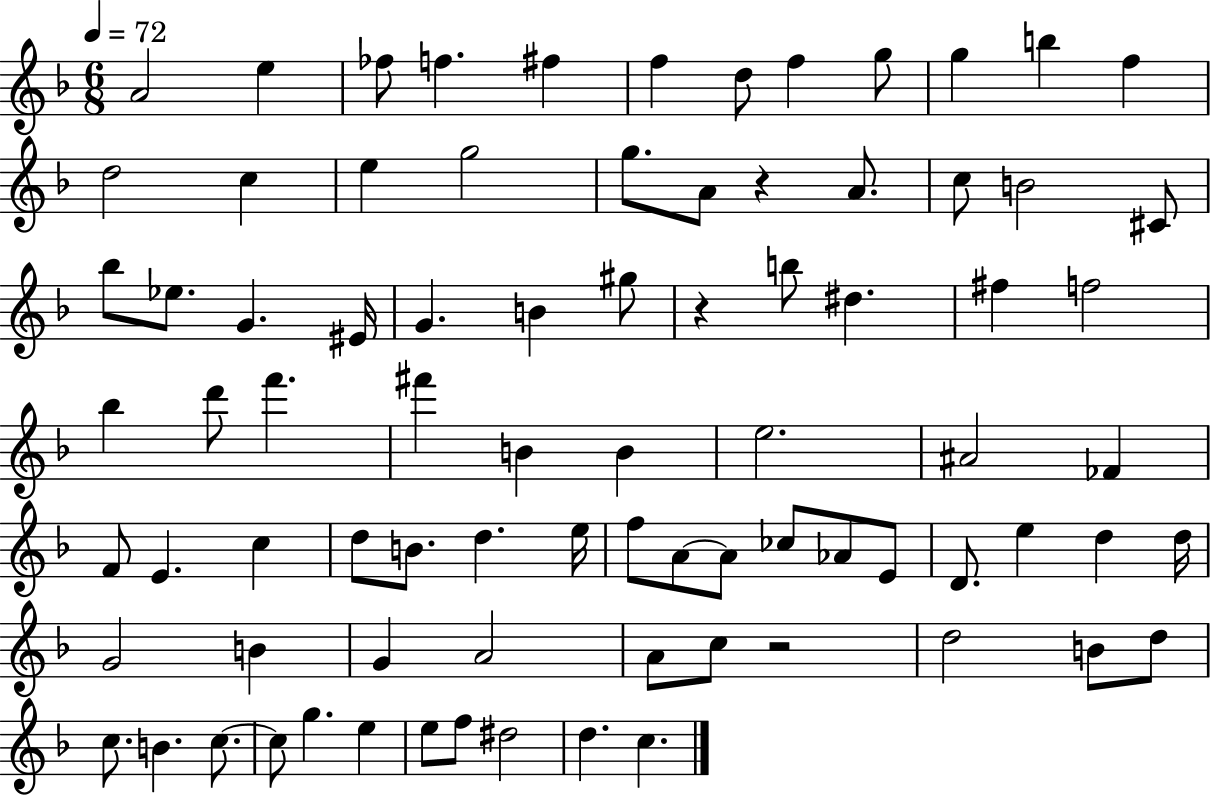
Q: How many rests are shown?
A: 3